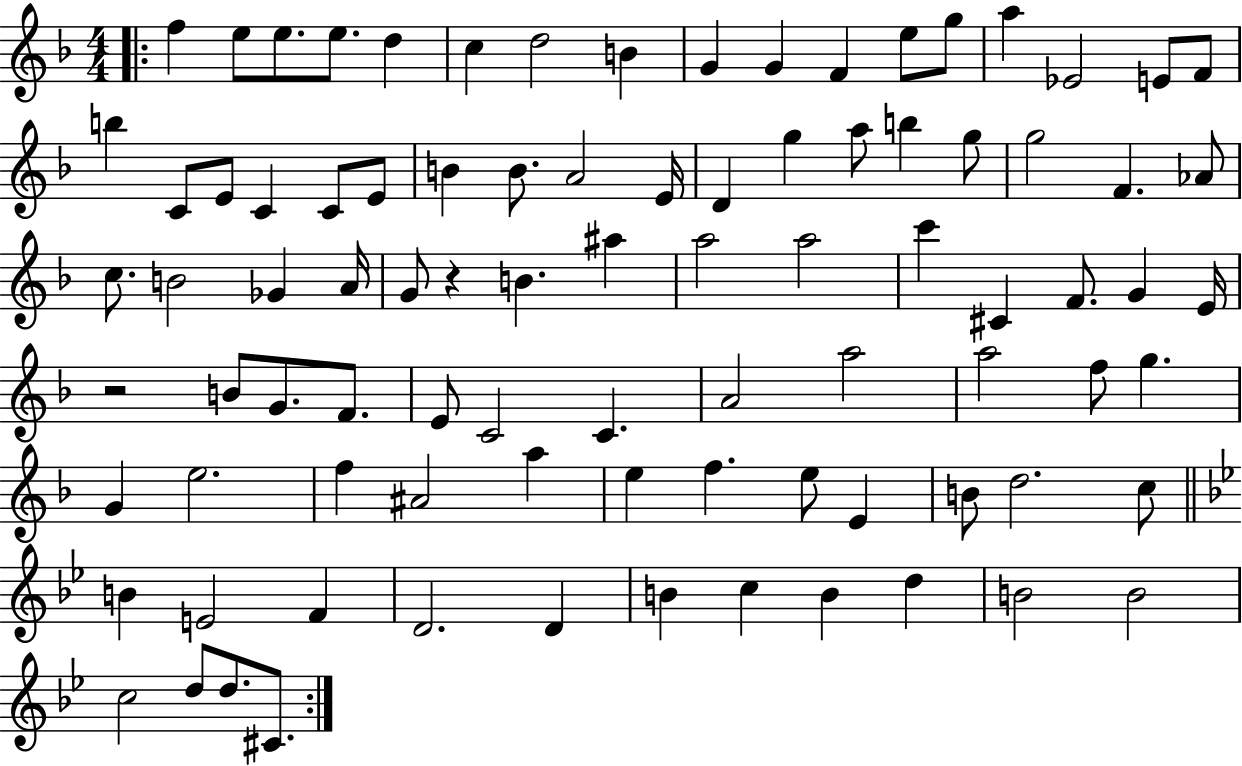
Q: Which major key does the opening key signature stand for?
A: F major